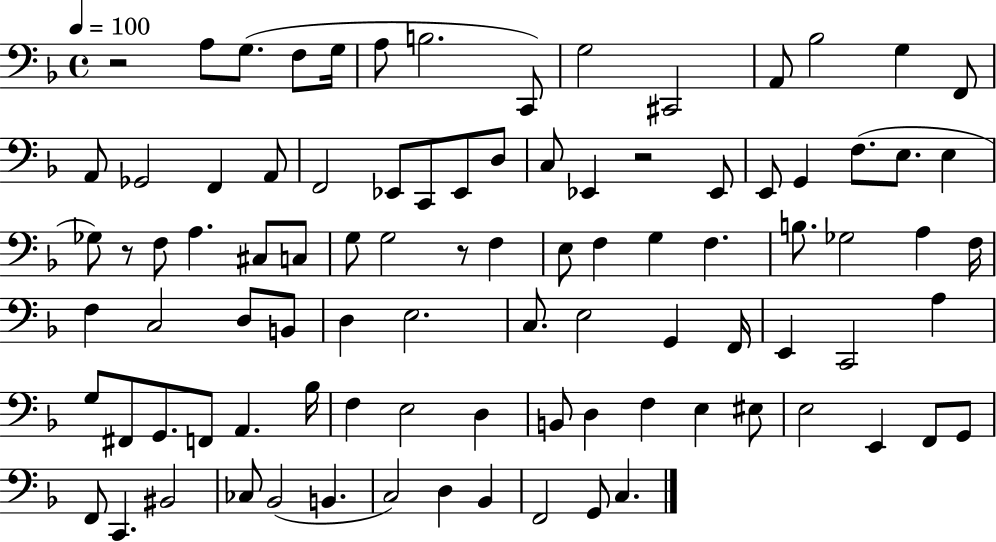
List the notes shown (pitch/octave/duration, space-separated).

R/h A3/e G3/e. F3/e G3/s A3/e B3/h. C2/e G3/h C#2/h A2/e Bb3/h G3/q F2/e A2/e Gb2/h F2/q A2/e F2/h Eb2/e C2/e Eb2/e D3/e C3/e Eb2/q R/h Eb2/e E2/e G2/q F3/e. E3/e. E3/q Gb3/e R/e F3/e A3/q. C#3/e C3/e G3/e G3/h R/e F3/q E3/e F3/q G3/q F3/q. B3/e. Gb3/h A3/q F3/s F3/q C3/h D3/e B2/e D3/q E3/h. C3/e. E3/h G2/q F2/s E2/q C2/h A3/q G3/e F#2/e G2/e. F2/e A2/q. Bb3/s F3/q E3/h D3/q B2/e D3/q F3/q E3/q E#3/e E3/h E2/q F2/e G2/e F2/e C2/q. B#2/h Cb3/e Bb2/h B2/q. C3/h D3/q Bb2/q F2/h G2/e C3/q.